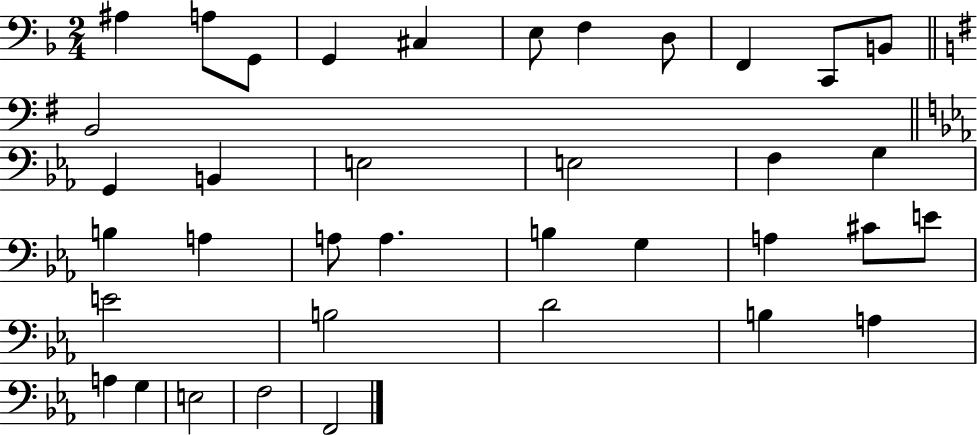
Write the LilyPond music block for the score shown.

{
  \clef bass
  \numericTimeSignature
  \time 2/4
  \key f \major
  ais4 a8 g,8 | g,4 cis4 | e8 f4 d8 | f,4 c,8 b,8 | \break \bar "||" \break \key e \minor b,2 | \bar "||" \break \key ees \major g,4 b,4 | e2 | e2 | f4 g4 | \break b4 a4 | a8 a4. | b4 g4 | a4 cis'8 e'8 | \break e'2 | b2 | d'2 | b4 a4 | \break a4 g4 | e2 | f2 | f,2 | \break \bar "|."
}